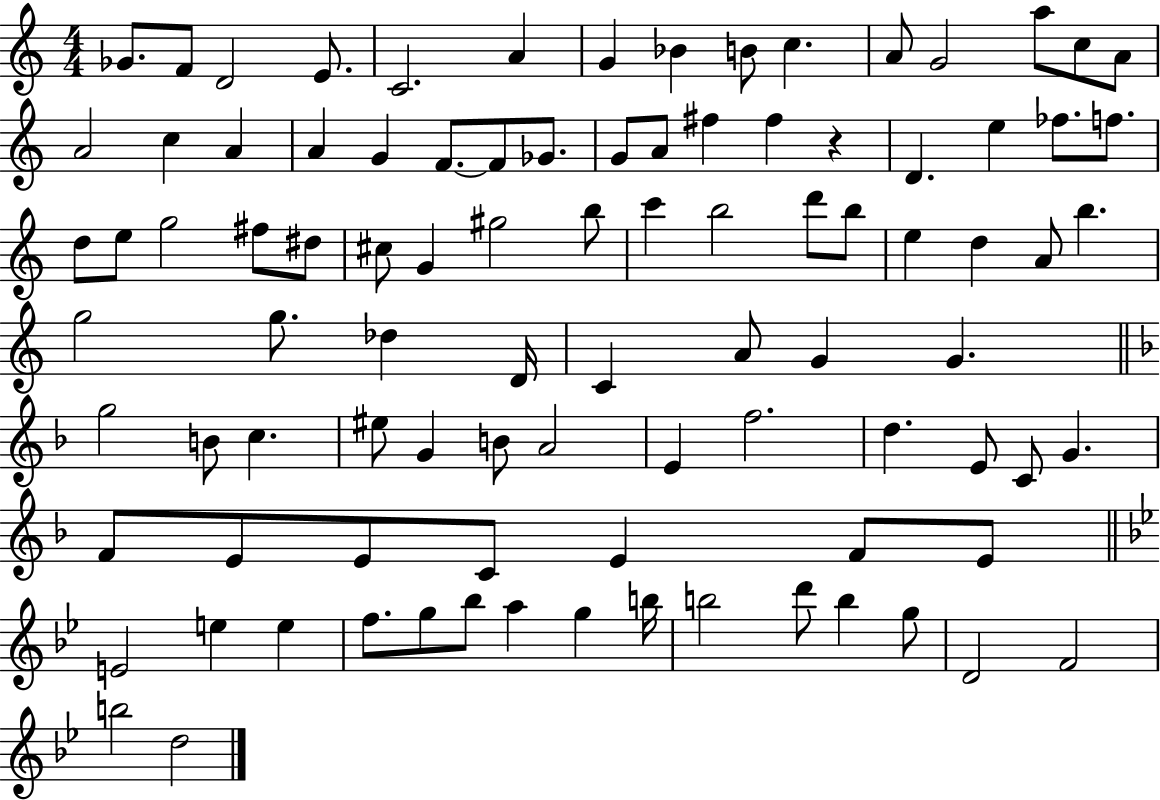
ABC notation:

X:1
T:
M:4/4
L:1/8
K:C
_G3/2 F D4 E3/2 | C6 A2 | G2 _B2 =B c3 | A G4 a c A |
A4 c2 A2 | A2 G2 F3/2- F _G3/2 | G A ^f2 ^f2 z2 | D3 e2 _f3/2 =f3/2 |
d e g4 ^f ^d | ^c G2 ^g4 b | c'2 b4 d' b | e2 d2 A b3 |
g4 g3/2 _d2 =D/2 | C2 A G2 G3 ||
K:Dm
g4 =B c3 | ^e G2 =B A4 | E2 f6 | d3 E C G3 |
F E E C E2 F E ||
K:Bb
=E4 =e2 =e2 | f3/2 g b a2 g2 =b/2 | =b4 d' =b2 g | D4 F4 |
=b4 d4 |]